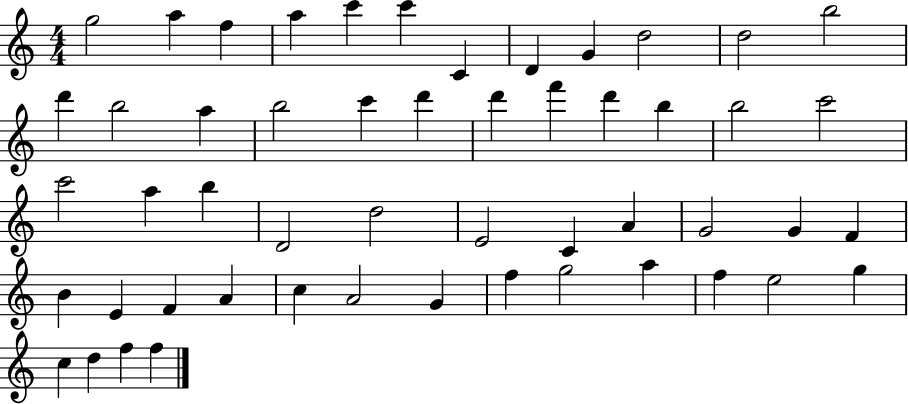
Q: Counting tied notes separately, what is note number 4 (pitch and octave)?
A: A5